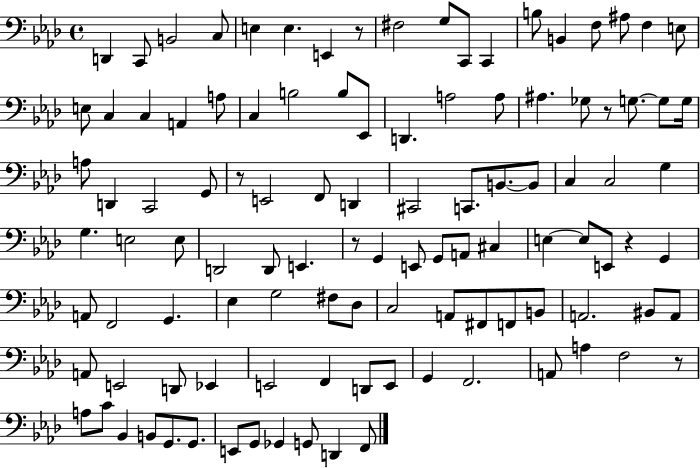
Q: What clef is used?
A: bass